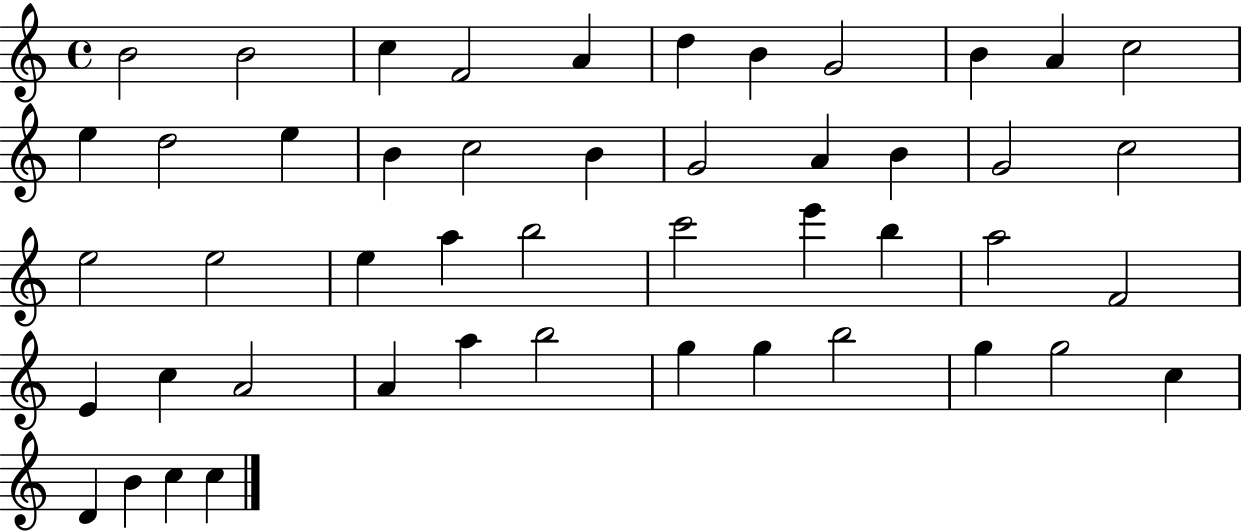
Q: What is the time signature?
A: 4/4